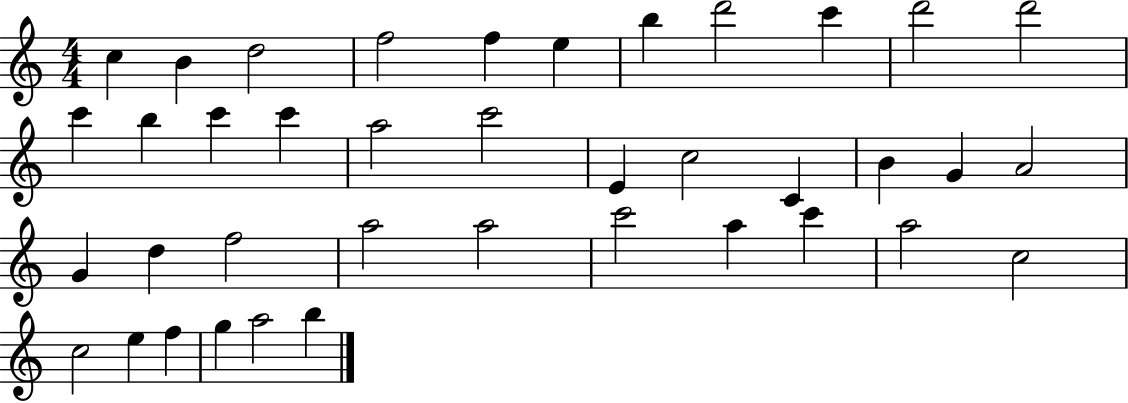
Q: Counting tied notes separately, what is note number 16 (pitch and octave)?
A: A5